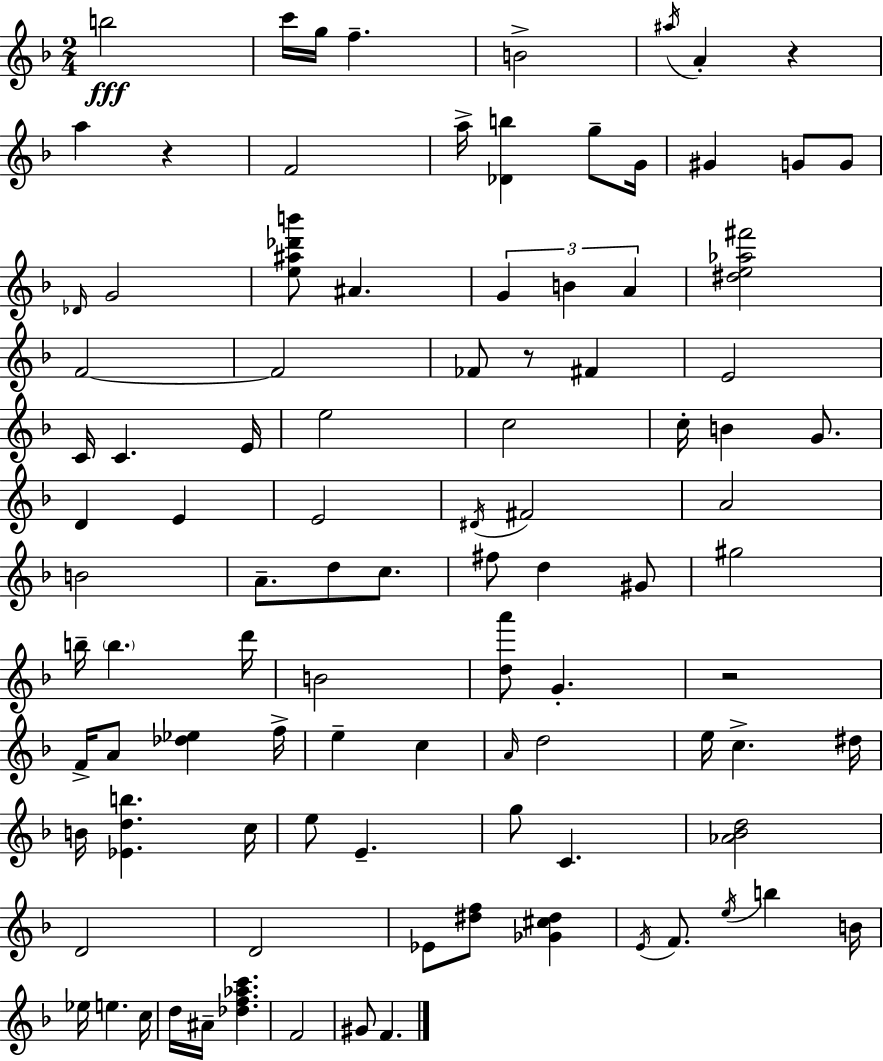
B5/h C6/s G5/s F5/q. B4/h {A#5/s} A4/q R/q A5/q R/q F4/h A5/s [Db4,B5]/q G5/e G4/s G#4/q G4/e G4/e {Db4/s} G4/h [E5,A#5,Db6,B6]/e A#4/q. 3(G4/q B4/q A4/q) [D#5,E5,Ab5,F#6]/h F4/h F4/h Fb4/e R/e F#4/q E4/h C4/s C4/q. E4/s E5/h C5/h C5/s B4/q G4/e. D4/q E4/q E4/h {D#4/s} F#4/h A4/h B4/h A4/e. D5/e C5/e. F#5/e D5/q G#4/e G#5/h B5/s B5/q. D6/s B4/h [D5,A6]/e G4/q. R/h F4/s A4/e [Db5,Eb5]/q F5/s E5/q C5/q {A4/s} D5/h E5/s C5/q. D#5/s B4/s [Eb4,D5,B5]/q. C5/s E5/e E4/q. G5/e C4/q. [Ab4,Bb4,D5]/h D4/h D4/h Eb4/e [D#5,F5]/e [Gb4,C#5,D#5]/q {E4/s} F4/e. {E5/s} B5/q B4/s Eb5/s E5/q. C5/s D5/s A#4/s [Db5,F5,Ab5,C6]/q. F4/h G#4/e F4/q.